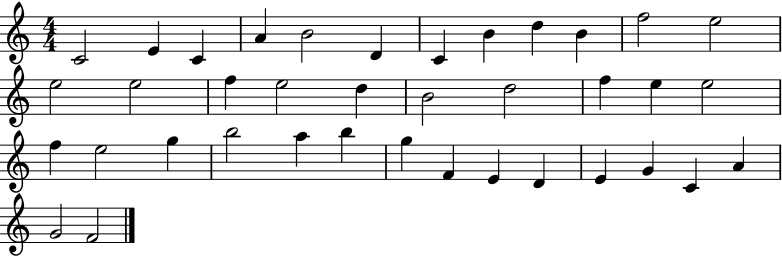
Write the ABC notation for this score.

X:1
T:
M:4/4
L:1/8
K:C
C4 E2 C2 | A2 B4 D2 | C2 B2 d2 B2 | f4 e4 |
e4 e4 | f2 e4 d2 | B4 d4 | f2 e2 e4 |
f2 e4 g2 | b4 a2 b2 | g2 F2 E2 D2 | E2 G2 C2 A2 |
G4 F4 |]